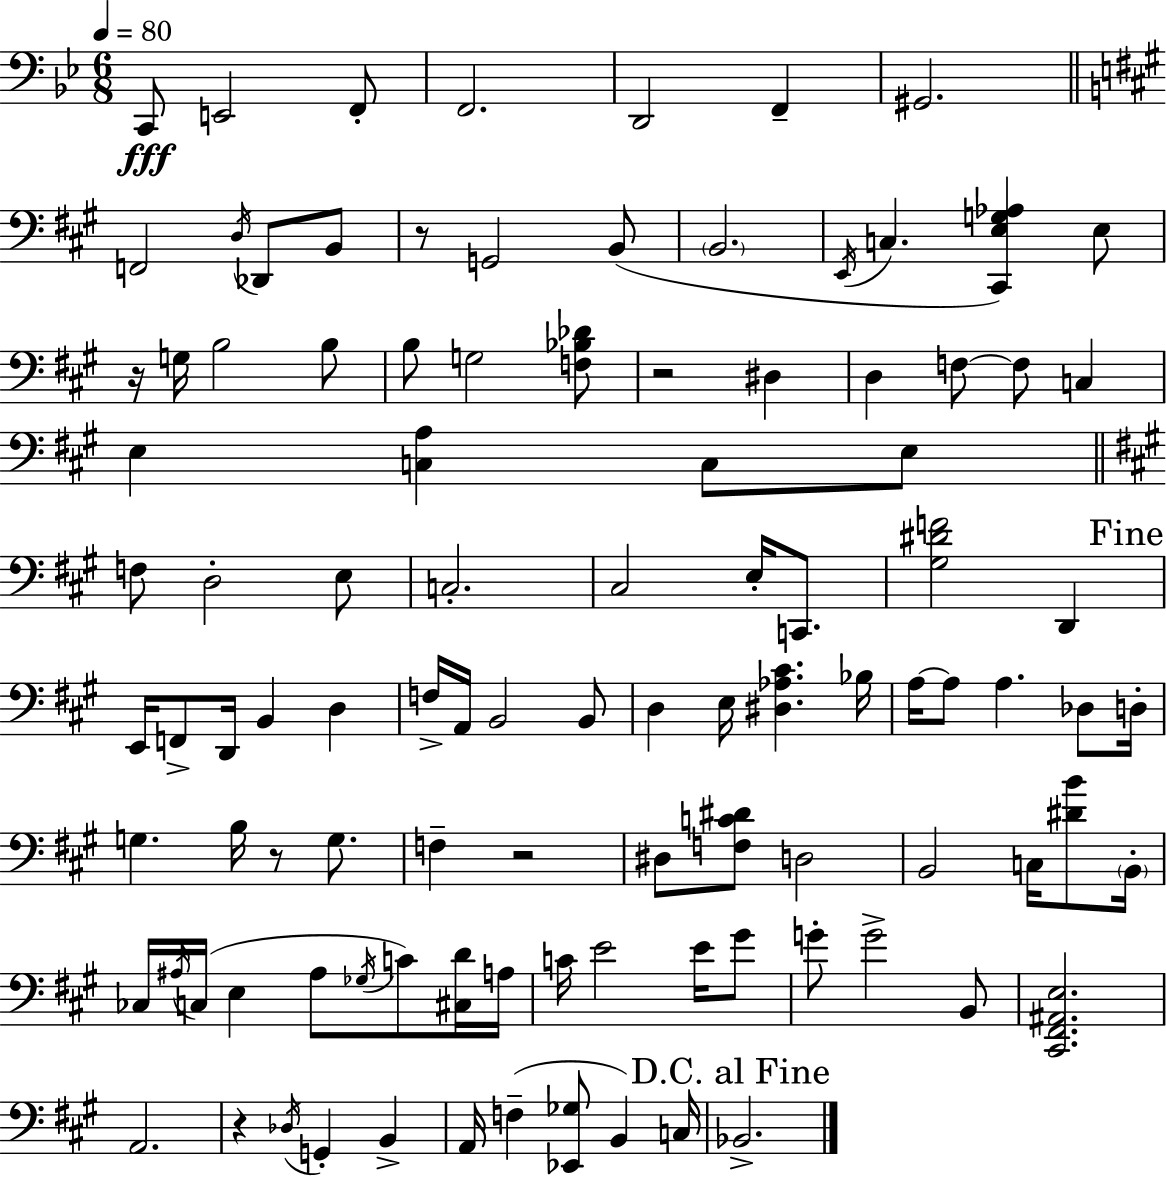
{
  \clef bass
  \numericTimeSignature
  \time 6/8
  \key g \minor
  \tempo 4 = 80
  c,8\fff e,2 f,8-. | f,2. | d,2 f,4-- | gis,2. | \break \bar "||" \break \key a \major f,2 \acciaccatura { d16 } des,8 b,8 | r8 g,2 b,8( | \parenthesize b,2. | \acciaccatura { e,16 } c4. <cis, e g aes>4) e8 | \break r16 g16 b2 b8 | b8 g2 <f bes des'>8 | r2 dis4 | d4 f8~ f8 c4 | \break e4 <c a>4 c8 e8 | \bar "||" \break \key a \major f8 d2-. e8 | c2.-. | cis2 e16-. c,8. | <gis dis' f'>2 d,4 | \break \once \override Score.RehearsalMark.break-visibility = #begin-of-line-invisible \once \override Score.RehearsalMark.self-alignment-X = #RIGHT \mark "Fine" e,16 f,8-> d,16 b,4 d4 | f16-> a,16 b,2 b,8 | d4 e16 <dis aes cis'>4. bes16 | a16~ a8 a4. des8 d16-. | \break g4. b16 r8 g8. | f4-- r2 | dis8 <f c' dis'>8 d2 | b,2 c16 <dis' b'>8 \parenthesize b,16-. | \break ces16 \acciaccatura { ais16 }( c16 e4 ais8 \acciaccatura { ges16 }) c'8 <cis d'>16 a16 | c'16 e'2 e'16 gis'8 | g'8-. g'2-> b,8 | <cis, fis, ais, e>2. | \break a,2. | r4 \acciaccatura { des16 } g,4-. b,4-> | a,16 f4--( <ees, ges>8 b,4) c16 | bes,2.-> | \break \once \override Score.RehearsalMark.break-visibility = #begin-of-line-invisible \once \override Score.RehearsalMark.self-alignment-X = #RIGHT \mark "D.C. al Fine" \bar "|."
}